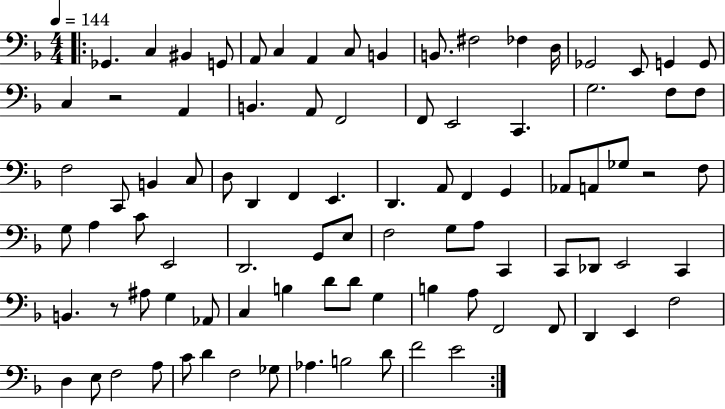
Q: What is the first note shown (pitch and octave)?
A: Gb2